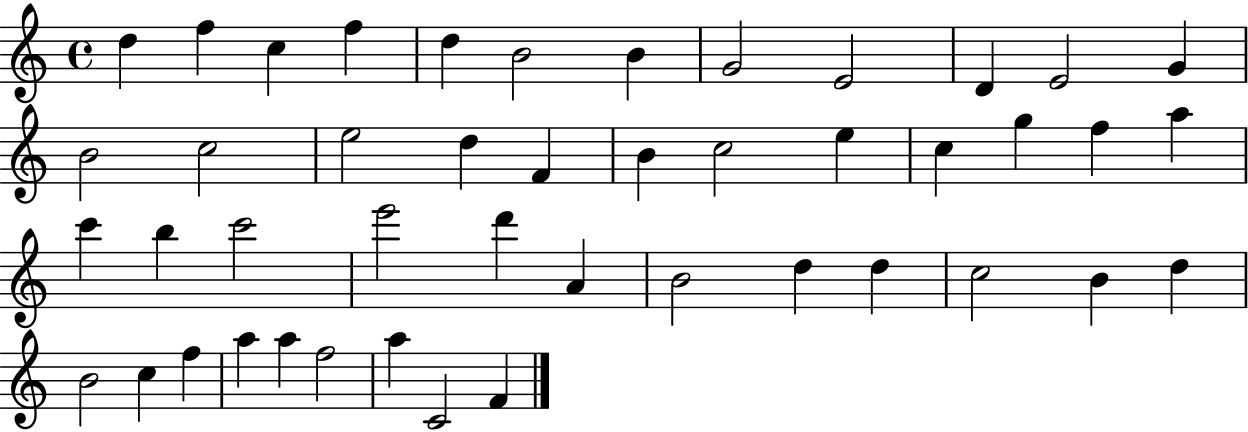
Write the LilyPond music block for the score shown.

{
  \clef treble
  \time 4/4
  \defaultTimeSignature
  \key c \major
  d''4 f''4 c''4 f''4 | d''4 b'2 b'4 | g'2 e'2 | d'4 e'2 g'4 | \break b'2 c''2 | e''2 d''4 f'4 | b'4 c''2 e''4 | c''4 g''4 f''4 a''4 | \break c'''4 b''4 c'''2 | e'''2 d'''4 a'4 | b'2 d''4 d''4 | c''2 b'4 d''4 | \break b'2 c''4 f''4 | a''4 a''4 f''2 | a''4 c'2 f'4 | \bar "|."
}